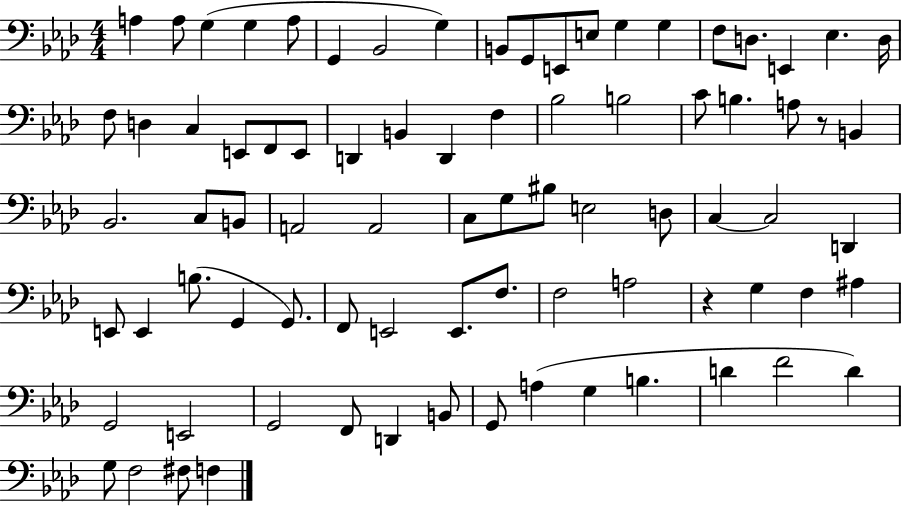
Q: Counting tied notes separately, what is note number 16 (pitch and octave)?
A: D3